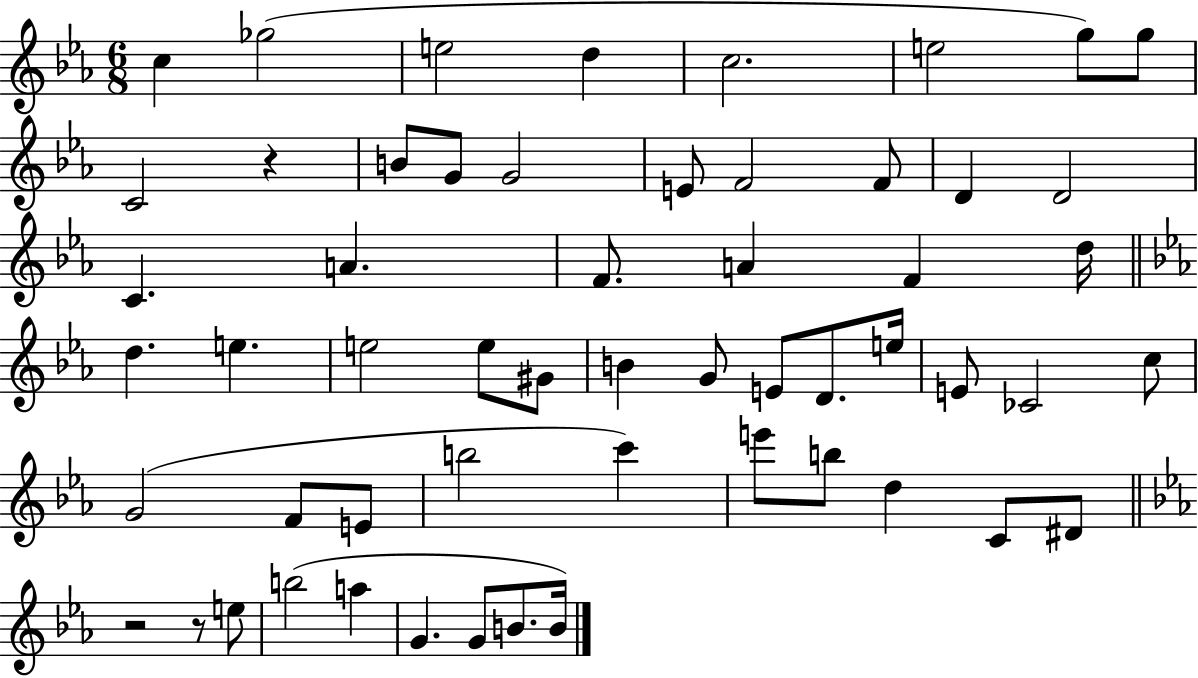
{
  \clef treble
  \numericTimeSignature
  \time 6/8
  \key ees \major
  c''4 ges''2( | e''2 d''4 | c''2. | e''2 g''8) g''8 | \break c'2 r4 | b'8 g'8 g'2 | e'8 f'2 f'8 | d'4 d'2 | \break c'4. a'4. | f'8. a'4 f'4 d''16 | \bar "||" \break \key ees \major d''4. e''4. | e''2 e''8 gis'8 | b'4 g'8 e'8 d'8. e''16 | e'8 ces'2 c''8 | \break g'2( f'8 e'8 | b''2 c'''4) | e'''8 b''8 d''4 c'8 dis'8 | \bar "||" \break \key ees \major r2 r8 e''8 | b''2( a''4 | g'4. g'8 b'8. b'16) | \bar "|."
}